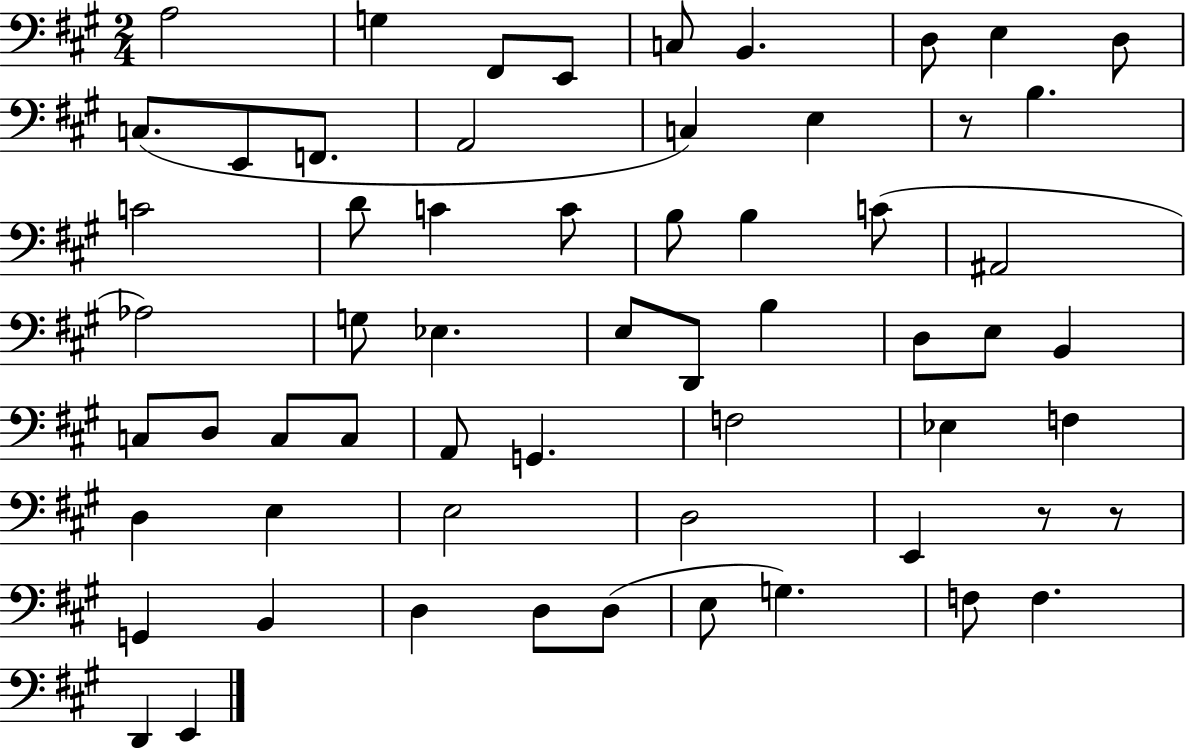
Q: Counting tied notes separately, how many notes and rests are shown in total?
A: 61